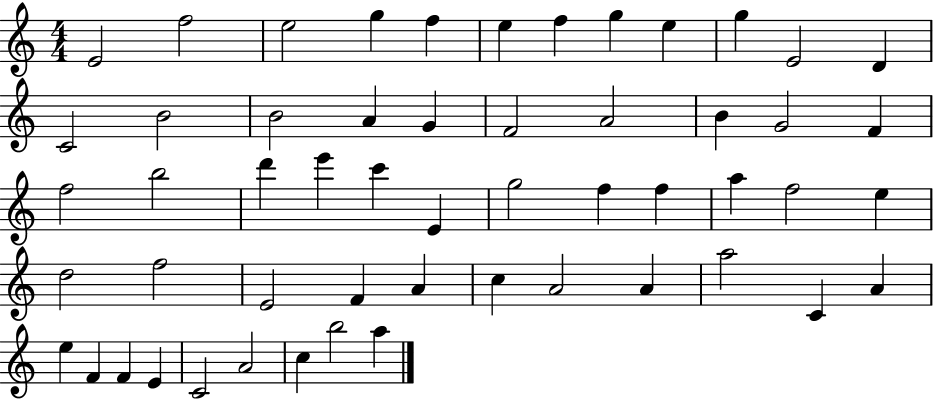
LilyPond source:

{
  \clef treble
  \numericTimeSignature
  \time 4/4
  \key c \major
  e'2 f''2 | e''2 g''4 f''4 | e''4 f''4 g''4 e''4 | g''4 e'2 d'4 | \break c'2 b'2 | b'2 a'4 g'4 | f'2 a'2 | b'4 g'2 f'4 | \break f''2 b''2 | d'''4 e'''4 c'''4 e'4 | g''2 f''4 f''4 | a''4 f''2 e''4 | \break d''2 f''2 | e'2 f'4 a'4 | c''4 a'2 a'4 | a''2 c'4 a'4 | \break e''4 f'4 f'4 e'4 | c'2 a'2 | c''4 b''2 a''4 | \bar "|."
}